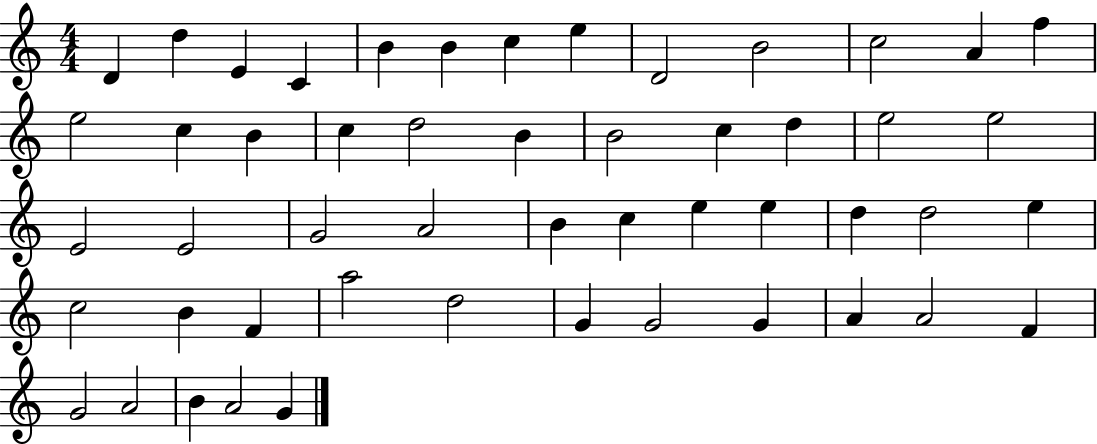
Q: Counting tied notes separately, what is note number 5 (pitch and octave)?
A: B4